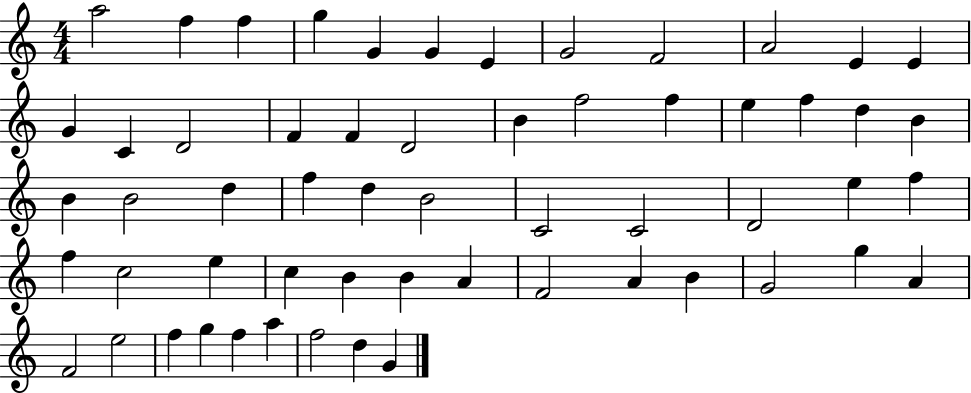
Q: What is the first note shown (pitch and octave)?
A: A5